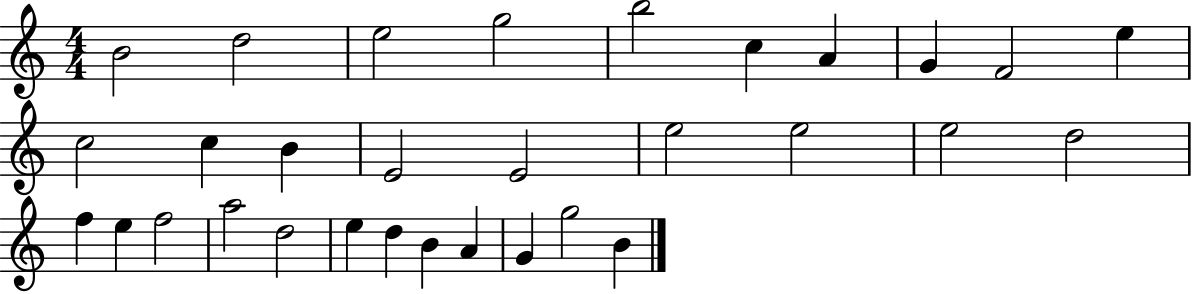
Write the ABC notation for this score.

X:1
T:
M:4/4
L:1/8
K:C
B4 d4 | e4 g4 | b4 c2 A2 | G2 F4 e2 |
c4 c2 B2 | E4 E4 | e4 e4 | e4 d4 |
f2 e2 f4 | a4 d4 | e2 d2 B2 A2 | G2 g4 B2 |]